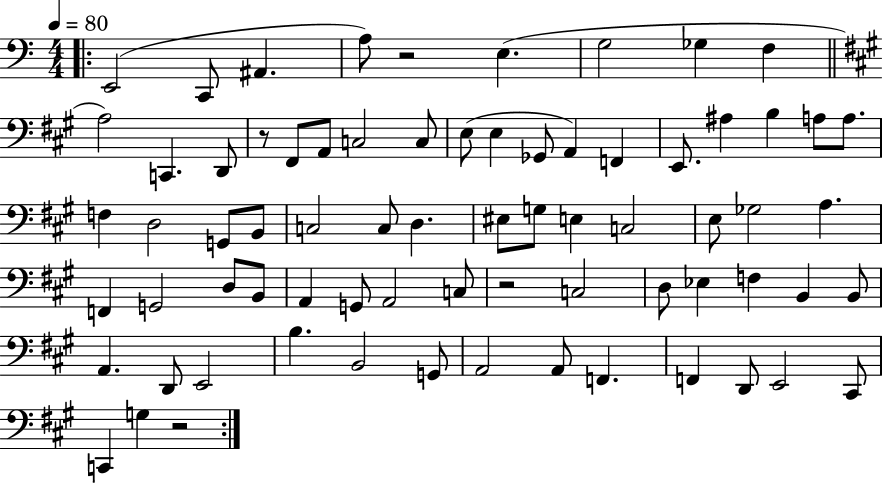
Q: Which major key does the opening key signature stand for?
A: C major